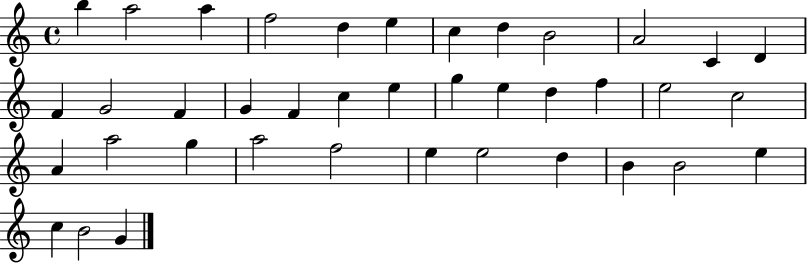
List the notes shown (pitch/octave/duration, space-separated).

B5/q A5/h A5/q F5/h D5/q E5/q C5/q D5/q B4/h A4/h C4/q D4/q F4/q G4/h F4/q G4/q F4/q C5/q E5/q G5/q E5/q D5/q F5/q E5/h C5/h A4/q A5/h G5/q A5/h F5/h E5/q E5/h D5/q B4/q B4/h E5/q C5/q B4/h G4/q